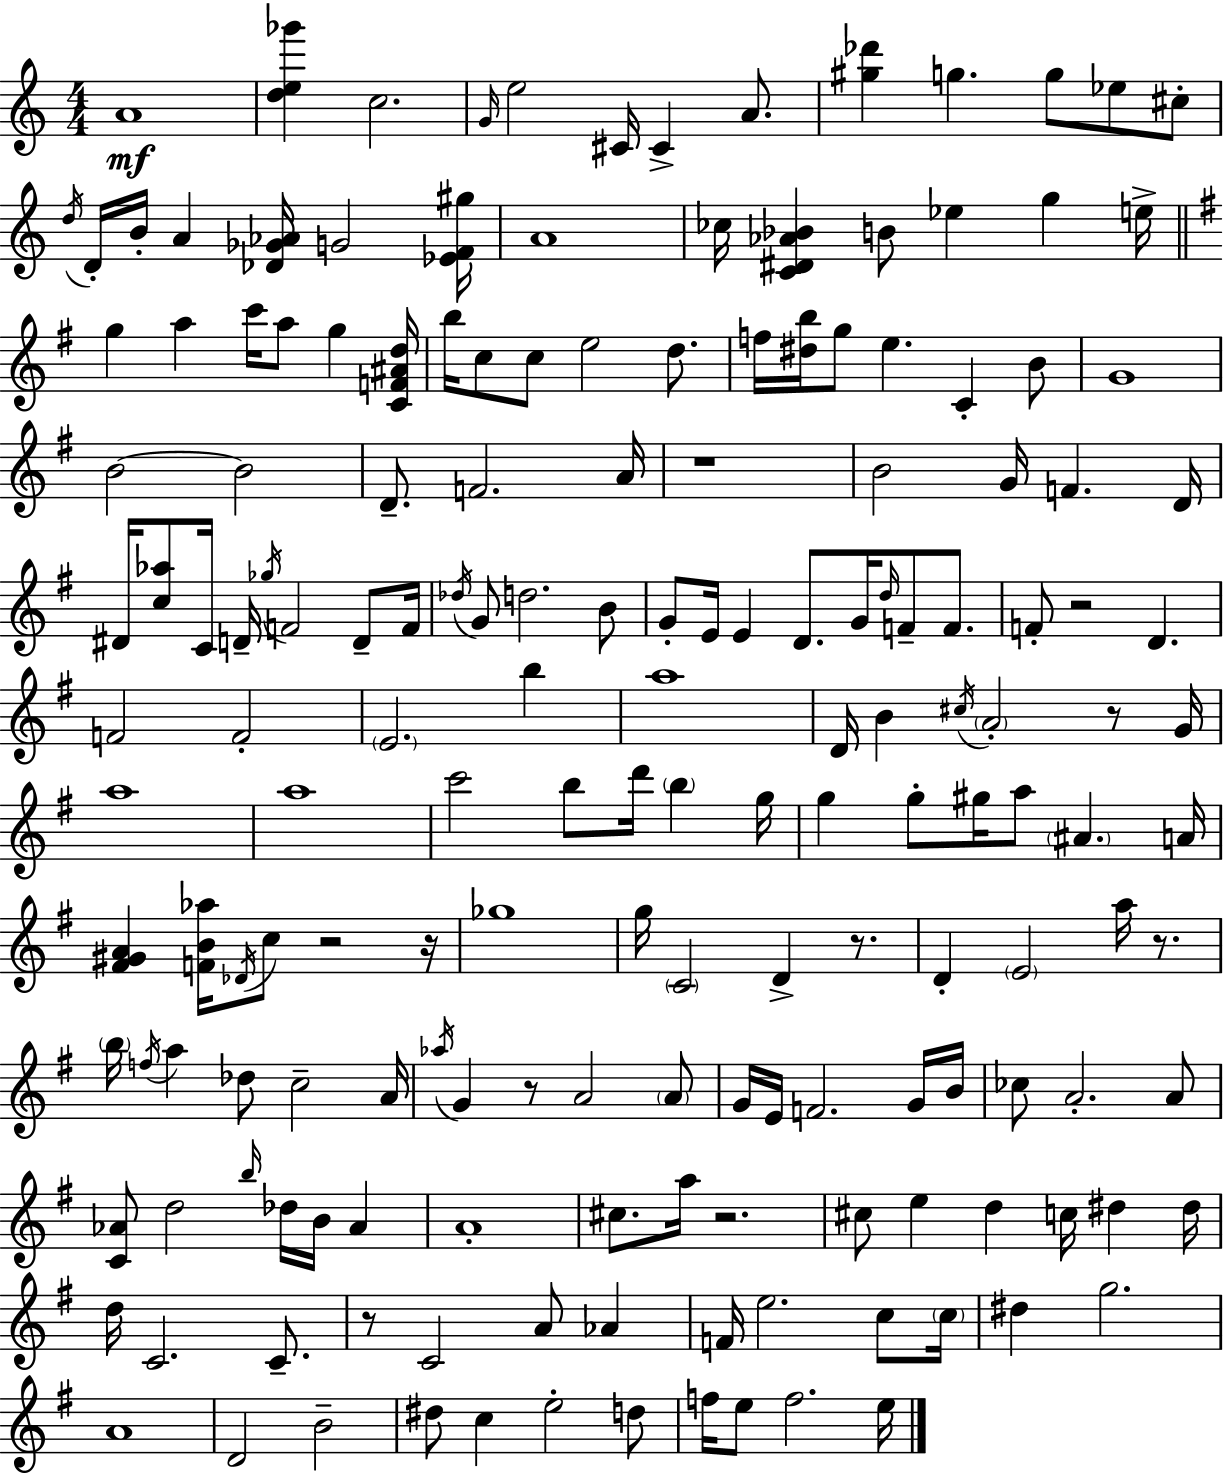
X:1
T:
M:4/4
L:1/8
K:Am
!mf!A8 | [de_g']2 c6 | {G/2} e4 ^C/2 !accent!^C2 A3/2 | [^g_d']2 =g3 =g _e .^c |
{/d/2} .D/2 .B/2 A2 [_D_G_A]/2 =G4 [_EF^g]/2 | A8 | _c/2 [=C^D_A_B]2 =B _e2 g2 !accent!=e/2 ||
K:G
g2 a2 c'/2 a g2 [C=F^Ad]/2 | b/2 c c e4 d3/2 | =f/2 [^db]/2 g e3 .C2 B | G8 |
B4- B4 | !tenuto!D3/2 =F6 A/2 | z8 | B4 G/2 =F3 D/2 |
^D/2 [c_a] C/2 !tenuto!=D/2 {/_g/2} =F4 !tenuto!=D =F/2 | {/_d/2} G =d6 B | .G E/2 E2 D3/2 G/2 {d/2} !tenuto!=F =F3/2 | .=F z4 D3 |
=F4 .=F4 | E6 b2 | a8 | D/2 B2 {/^c/2} .A4 z G/2 |
a8 | a8 | c'4 b d'/2 b2 g/2 | g2 .g ^g/2 a ^A3 =A/2 |
[F^GA]2 [=FB_a]/2 {/_D/2} c z4 z/2 | _g8 | g/2 C4 !accent!D2 z3/2 | .D2 E4 a/2 z3/2 |
b/2 {/=f/2} a2 _d !tenuto!c4 A/2 | {/_a/2} G2 z =A4 =A | G/2 E/2 =F6 G/2 B/2 | _c .A6 A |
[C_A] d4 {b/2} _d/2 B/2 _A2 | .A8 | ^c3/2 a/2 z6 | ^c e2 d2 =c/2 ^d2 ^d/2 |
d/2 C6 !tenuto!C3/2 | z C4 A _A2 | =F/2 e6 c c/2 | ^d2 g6 |
A8 | D4 !tenuto!B4 | ^d c2 .e4 =d | =f/2 e =f6 e/2 |]